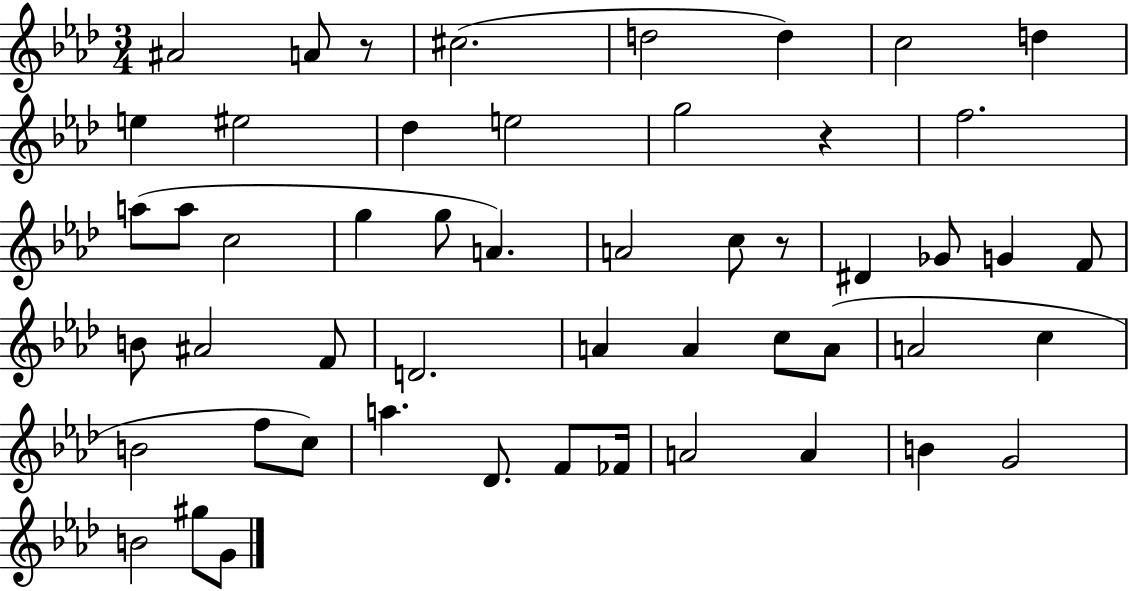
{
  \clef treble
  \numericTimeSignature
  \time 3/4
  \key aes \major
  ais'2 a'8 r8 | cis''2.( | d''2 d''4) | c''2 d''4 | \break e''4 eis''2 | des''4 e''2 | g''2 r4 | f''2. | \break a''8( a''8 c''2 | g''4 g''8 a'4.) | a'2 c''8 r8 | dis'4 ges'8 g'4 f'8 | \break b'8 ais'2 f'8 | d'2. | a'4 a'4 c''8 a'8( | a'2 c''4 | \break b'2 f''8 c''8) | a''4. des'8. f'8 fes'16 | a'2 a'4 | b'4 g'2 | \break b'2 gis''8 g'8 | \bar "|."
}